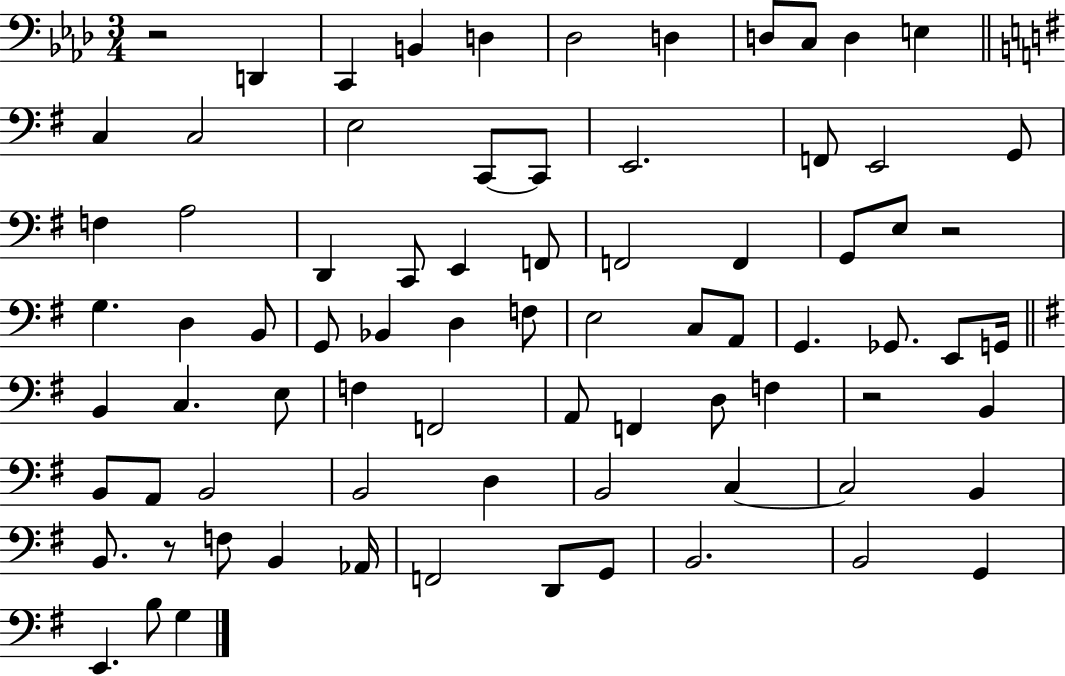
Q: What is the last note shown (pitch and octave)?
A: G3